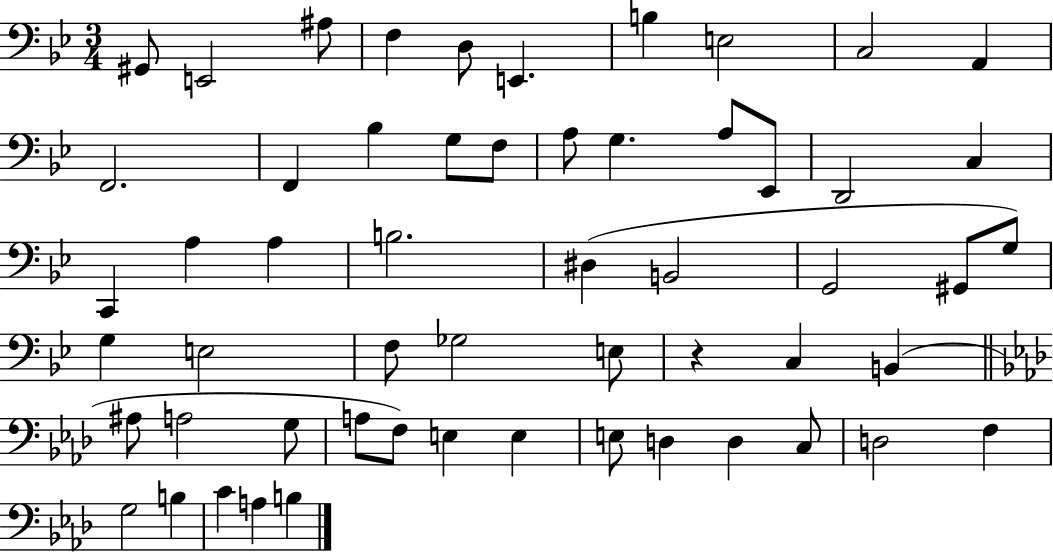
{
  \clef bass
  \numericTimeSignature
  \time 3/4
  \key bes \major
  gis,8 e,2 ais8 | f4 d8 e,4. | b4 e2 | c2 a,4 | \break f,2. | f,4 bes4 g8 f8 | a8 g4. a8 ees,8 | d,2 c4 | \break c,4 a4 a4 | b2. | dis4( b,2 | g,2 gis,8 g8) | \break g4 e2 | f8 ges2 e8 | r4 c4 b,4( | \bar "||" \break \key f \minor ais8 a2 g8 | a8 f8) e4 e4 | e8 d4 d4 c8 | d2 f4 | \break g2 b4 | c'4 a4 b4 | \bar "|."
}